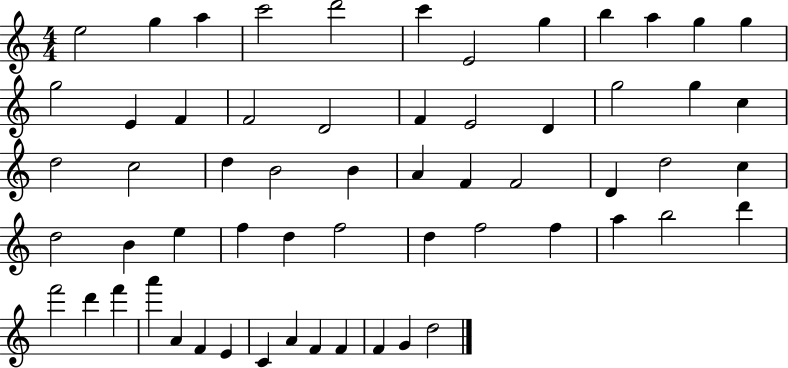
E5/h G5/q A5/q C6/h D6/h C6/q E4/h G5/q B5/q A5/q G5/q G5/q G5/h E4/q F4/q F4/h D4/h F4/q E4/h D4/q G5/h G5/q C5/q D5/h C5/h D5/q B4/h B4/q A4/q F4/q F4/h D4/q D5/h C5/q D5/h B4/q E5/q F5/q D5/q F5/h D5/q F5/h F5/q A5/q B5/h D6/q F6/h D6/q F6/q A6/q A4/q F4/q E4/q C4/q A4/q F4/q F4/q F4/q G4/q D5/h